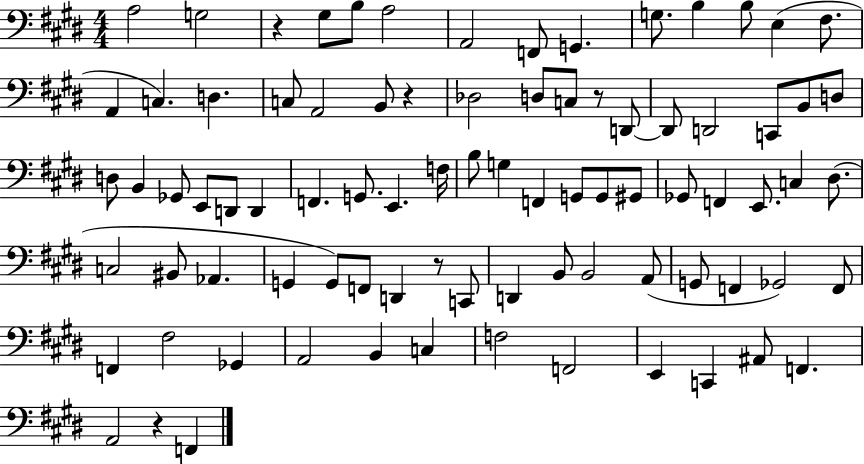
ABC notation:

X:1
T:
M:4/4
L:1/8
K:E clef=bass
A,4 =G,4 | z2 G, B, A,4 | A,,4 =F,, =G,,3 | =G,3/2 B,2 B, (E,2 F,3/2 |
A,,2 =C,3) =D,3 | =C, A,,4 B,, z2 | _D,4 =D, =C, z =D,,- | =D,, =D,,4 =C,, B,, =D, |
=D, B,,2 _G,, E,, =D,, =D,,2 | =F,,3 =G,,3/2 E,,3 =F,/2 | B, =G,2 =F,,2 =G,, =G,, ^G,, | _G,, =F,,2 E,,3/2 =C,2 (D,3/2 |
=C,4 ^B,, _A,,3 | =G,,2 =G,,) =F,, =D,,2 z =C,, | =D,,2 B,, B,,4 (A,, | =G,, =F,,2 _G,,4) =F,, |
=F,,2 ^F,4 _G,,2 | A,,4 B,,2 =C,2 | =F,4 =F,,4 | E,,2 =C,,2 ^A,, =F,,3 |
A,,4 z2 =F,,2 |]